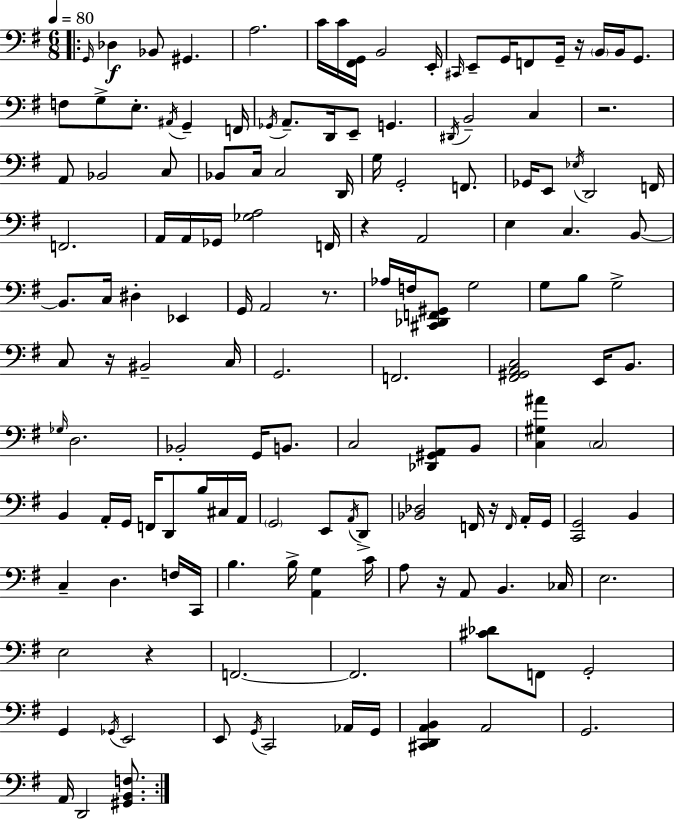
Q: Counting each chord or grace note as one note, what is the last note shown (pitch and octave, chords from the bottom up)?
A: [G#2,B2,F3]